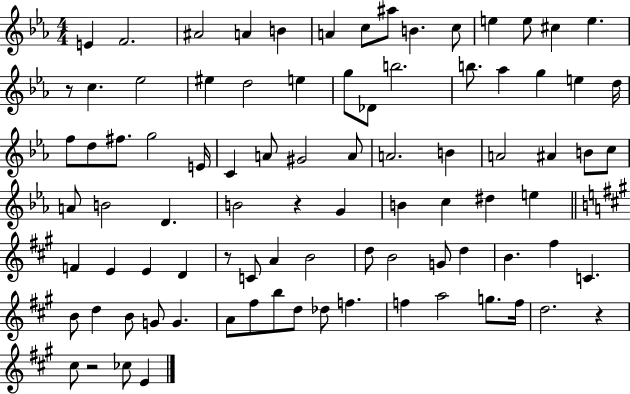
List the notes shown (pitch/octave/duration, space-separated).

E4/q F4/h. A#4/h A4/q B4/q A4/q C5/e A#5/e B4/q. C5/e E5/q E5/e C#5/q E5/q. R/e C5/q. Eb5/h E#5/q D5/h E5/q G5/e Db4/e B5/h. B5/e. Ab5/q G5/q E5/q D5/s F5/e D5/e F#5/e. G5/h E4/s C4/q A4/e G#4/h A4/e A4/h. B4/q A4/h A#4/q B4/e C5/e A4/e B4/h D4/q. B4/h R/q G4/q B4/q C5/q D#5/q E5/q F4/q E4/q E4/q D4/q R/e C4/e A4/q B4/h D5/e B4/h G4/e D5/q B4/q. F#5/q C4/q. B4/e D5/q B4/e G4/e G4/q. A4/e F#5/e B5/e D5/e Db5/e F5/q. F5/q A5/h G5/e. F5/s D5/h. R/q C#5/e R/h Cb5/e E4/q